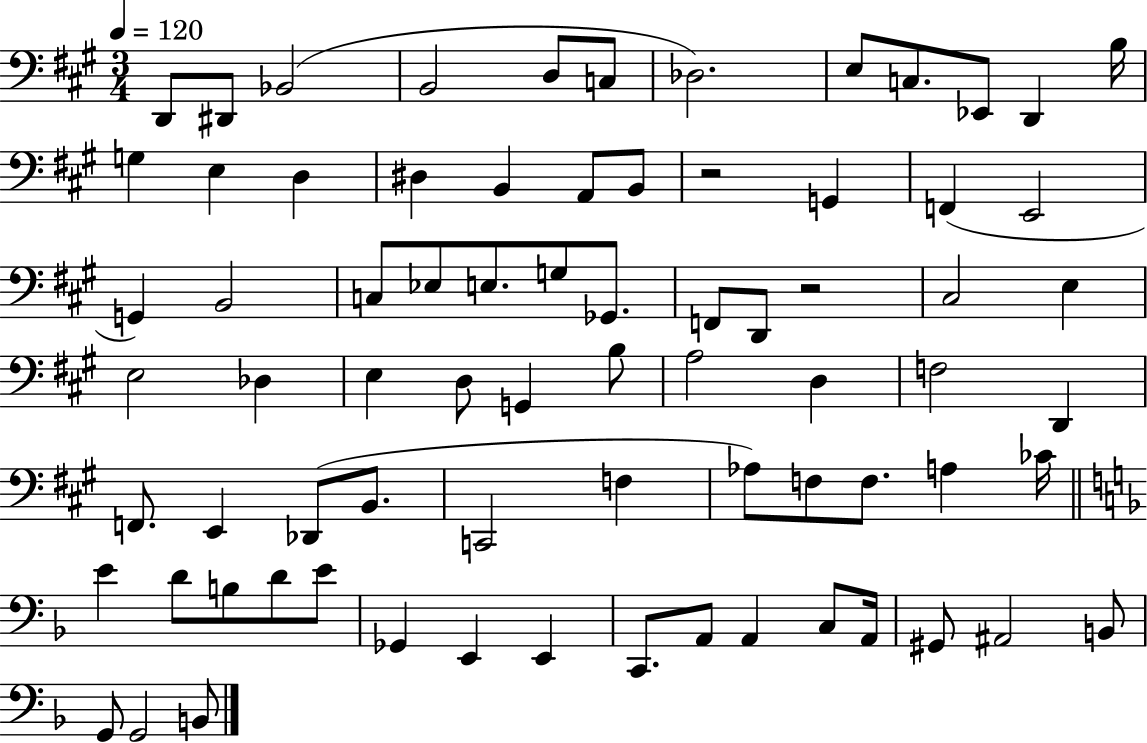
D2/e D#2/e Bb2/h B2/h D3/e C3/e Db3/h. E3/e C3/e. Eb2/e D2/q B3/s G3/q E3/q D3/q D#3/q B2/q A2/e B2/e R/h G2/q F2/q E2/h G2/q B2/h C3/e Eb3/e E3/e. G3/e Gb2/e. F2/e D2/e R/h C#3/h E3/q E3/h Db3/q E3/q D3/e G2/q B3/e A3/h D3/q F3/h D2/q F2/e. E2/q Db2/e B2/e. C2/h F3/q Ab3/e F3/e F3/e. A3/q Cb4/s E4/q D4/e B3/e D4/e E4/e Gb2/q E2/q E2/q C2/e. A2/e A2/q C3/e A2/s G#2/e A#2/h B2/e G2/e G2/h B2/e